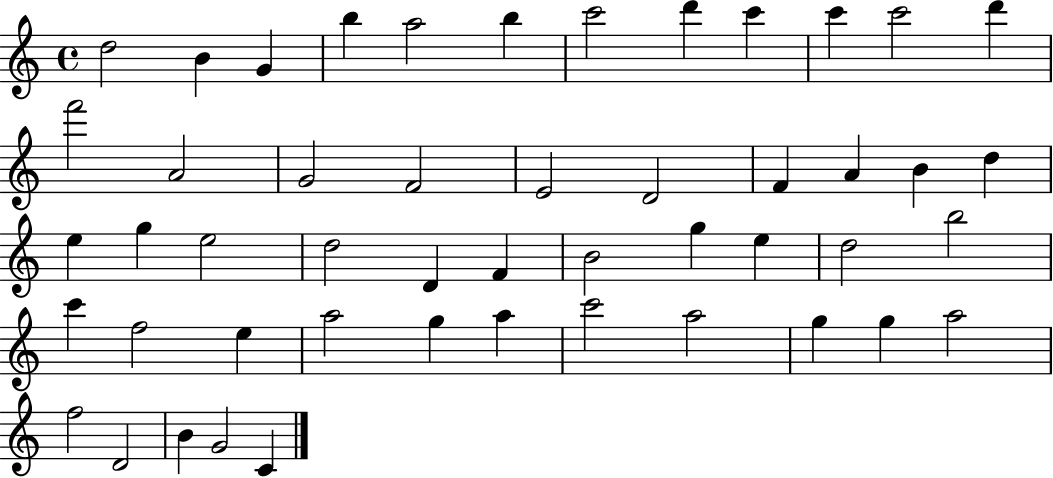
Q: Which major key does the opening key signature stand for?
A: C major